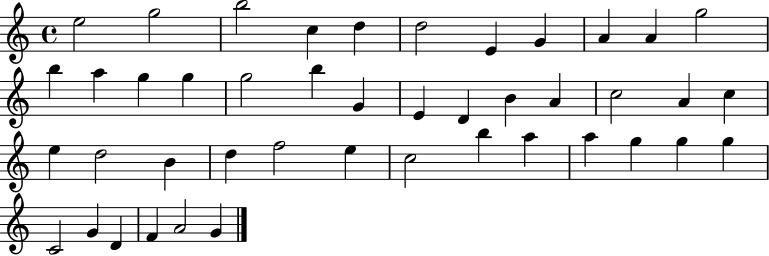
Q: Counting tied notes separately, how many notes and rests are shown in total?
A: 44